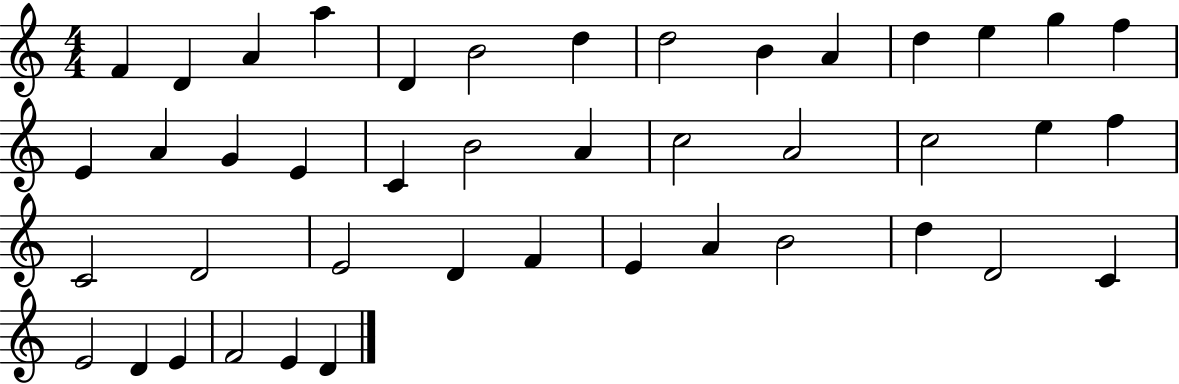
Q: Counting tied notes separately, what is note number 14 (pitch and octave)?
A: F5